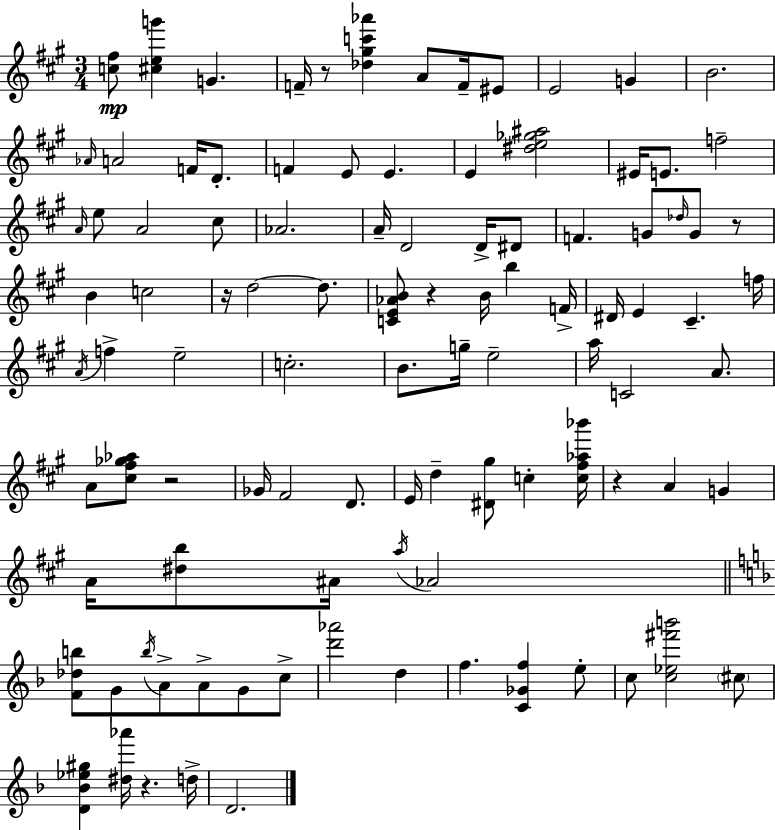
[C5,F#5]/e [C#5,E5,G6]/q G4/q. F4/s R/e [Db5,G#5,C6,Ab6]/q A4/e F4/s E#4/e E4/h G4/q B4/h. {Ab4/s} A4/h F4/s D4/e. F4/q E4/e E4/q. E4/q [D#5,E5,Gb5,A#5]/h E#4/s E4/e. F5/h {A4/s} E5/e A4/h C#5/e Ab4/h. A4/s D4/h D4/s D#4/e F4/q. G4/e {Db5/s} G4/e R/e B4/q C5/h R/s D5/h D5/e. [C4,E4,Ab4,B4]/e R/q B4/s B5/q F4/s D#4/s E4/q C#4/q. F5/s {A4/s} F5/q E5/h C5/h. B4/e. G5/s E5/h A5/s C4/h A4/e. A4/e [C#5,F#5,Gb5,Ab5]/e R/h Gb4/s F#4/h D4/e. E4/s D5/q [D#4,G#5]/e C5/q [C5,F#5,Ab5,Bb6]/s R/q A4/q G4/q A4/s [D#5,B5]/e A#4/s {A5/s} Ab4/h [F4,Db5,B5]/e G4/e {B5/s} A4/e A4/e G4/e C5/e [D6,Ab6]/h D5/q F5/q. [C4,Gb4,F5]/q E5/e C5/e [C5,Eb5,F#6,B6]/h C#5/e [D4,Bb4,Eb5,G#5]/q [D#5,Ab6]/s R/q. D5/s D4/h.